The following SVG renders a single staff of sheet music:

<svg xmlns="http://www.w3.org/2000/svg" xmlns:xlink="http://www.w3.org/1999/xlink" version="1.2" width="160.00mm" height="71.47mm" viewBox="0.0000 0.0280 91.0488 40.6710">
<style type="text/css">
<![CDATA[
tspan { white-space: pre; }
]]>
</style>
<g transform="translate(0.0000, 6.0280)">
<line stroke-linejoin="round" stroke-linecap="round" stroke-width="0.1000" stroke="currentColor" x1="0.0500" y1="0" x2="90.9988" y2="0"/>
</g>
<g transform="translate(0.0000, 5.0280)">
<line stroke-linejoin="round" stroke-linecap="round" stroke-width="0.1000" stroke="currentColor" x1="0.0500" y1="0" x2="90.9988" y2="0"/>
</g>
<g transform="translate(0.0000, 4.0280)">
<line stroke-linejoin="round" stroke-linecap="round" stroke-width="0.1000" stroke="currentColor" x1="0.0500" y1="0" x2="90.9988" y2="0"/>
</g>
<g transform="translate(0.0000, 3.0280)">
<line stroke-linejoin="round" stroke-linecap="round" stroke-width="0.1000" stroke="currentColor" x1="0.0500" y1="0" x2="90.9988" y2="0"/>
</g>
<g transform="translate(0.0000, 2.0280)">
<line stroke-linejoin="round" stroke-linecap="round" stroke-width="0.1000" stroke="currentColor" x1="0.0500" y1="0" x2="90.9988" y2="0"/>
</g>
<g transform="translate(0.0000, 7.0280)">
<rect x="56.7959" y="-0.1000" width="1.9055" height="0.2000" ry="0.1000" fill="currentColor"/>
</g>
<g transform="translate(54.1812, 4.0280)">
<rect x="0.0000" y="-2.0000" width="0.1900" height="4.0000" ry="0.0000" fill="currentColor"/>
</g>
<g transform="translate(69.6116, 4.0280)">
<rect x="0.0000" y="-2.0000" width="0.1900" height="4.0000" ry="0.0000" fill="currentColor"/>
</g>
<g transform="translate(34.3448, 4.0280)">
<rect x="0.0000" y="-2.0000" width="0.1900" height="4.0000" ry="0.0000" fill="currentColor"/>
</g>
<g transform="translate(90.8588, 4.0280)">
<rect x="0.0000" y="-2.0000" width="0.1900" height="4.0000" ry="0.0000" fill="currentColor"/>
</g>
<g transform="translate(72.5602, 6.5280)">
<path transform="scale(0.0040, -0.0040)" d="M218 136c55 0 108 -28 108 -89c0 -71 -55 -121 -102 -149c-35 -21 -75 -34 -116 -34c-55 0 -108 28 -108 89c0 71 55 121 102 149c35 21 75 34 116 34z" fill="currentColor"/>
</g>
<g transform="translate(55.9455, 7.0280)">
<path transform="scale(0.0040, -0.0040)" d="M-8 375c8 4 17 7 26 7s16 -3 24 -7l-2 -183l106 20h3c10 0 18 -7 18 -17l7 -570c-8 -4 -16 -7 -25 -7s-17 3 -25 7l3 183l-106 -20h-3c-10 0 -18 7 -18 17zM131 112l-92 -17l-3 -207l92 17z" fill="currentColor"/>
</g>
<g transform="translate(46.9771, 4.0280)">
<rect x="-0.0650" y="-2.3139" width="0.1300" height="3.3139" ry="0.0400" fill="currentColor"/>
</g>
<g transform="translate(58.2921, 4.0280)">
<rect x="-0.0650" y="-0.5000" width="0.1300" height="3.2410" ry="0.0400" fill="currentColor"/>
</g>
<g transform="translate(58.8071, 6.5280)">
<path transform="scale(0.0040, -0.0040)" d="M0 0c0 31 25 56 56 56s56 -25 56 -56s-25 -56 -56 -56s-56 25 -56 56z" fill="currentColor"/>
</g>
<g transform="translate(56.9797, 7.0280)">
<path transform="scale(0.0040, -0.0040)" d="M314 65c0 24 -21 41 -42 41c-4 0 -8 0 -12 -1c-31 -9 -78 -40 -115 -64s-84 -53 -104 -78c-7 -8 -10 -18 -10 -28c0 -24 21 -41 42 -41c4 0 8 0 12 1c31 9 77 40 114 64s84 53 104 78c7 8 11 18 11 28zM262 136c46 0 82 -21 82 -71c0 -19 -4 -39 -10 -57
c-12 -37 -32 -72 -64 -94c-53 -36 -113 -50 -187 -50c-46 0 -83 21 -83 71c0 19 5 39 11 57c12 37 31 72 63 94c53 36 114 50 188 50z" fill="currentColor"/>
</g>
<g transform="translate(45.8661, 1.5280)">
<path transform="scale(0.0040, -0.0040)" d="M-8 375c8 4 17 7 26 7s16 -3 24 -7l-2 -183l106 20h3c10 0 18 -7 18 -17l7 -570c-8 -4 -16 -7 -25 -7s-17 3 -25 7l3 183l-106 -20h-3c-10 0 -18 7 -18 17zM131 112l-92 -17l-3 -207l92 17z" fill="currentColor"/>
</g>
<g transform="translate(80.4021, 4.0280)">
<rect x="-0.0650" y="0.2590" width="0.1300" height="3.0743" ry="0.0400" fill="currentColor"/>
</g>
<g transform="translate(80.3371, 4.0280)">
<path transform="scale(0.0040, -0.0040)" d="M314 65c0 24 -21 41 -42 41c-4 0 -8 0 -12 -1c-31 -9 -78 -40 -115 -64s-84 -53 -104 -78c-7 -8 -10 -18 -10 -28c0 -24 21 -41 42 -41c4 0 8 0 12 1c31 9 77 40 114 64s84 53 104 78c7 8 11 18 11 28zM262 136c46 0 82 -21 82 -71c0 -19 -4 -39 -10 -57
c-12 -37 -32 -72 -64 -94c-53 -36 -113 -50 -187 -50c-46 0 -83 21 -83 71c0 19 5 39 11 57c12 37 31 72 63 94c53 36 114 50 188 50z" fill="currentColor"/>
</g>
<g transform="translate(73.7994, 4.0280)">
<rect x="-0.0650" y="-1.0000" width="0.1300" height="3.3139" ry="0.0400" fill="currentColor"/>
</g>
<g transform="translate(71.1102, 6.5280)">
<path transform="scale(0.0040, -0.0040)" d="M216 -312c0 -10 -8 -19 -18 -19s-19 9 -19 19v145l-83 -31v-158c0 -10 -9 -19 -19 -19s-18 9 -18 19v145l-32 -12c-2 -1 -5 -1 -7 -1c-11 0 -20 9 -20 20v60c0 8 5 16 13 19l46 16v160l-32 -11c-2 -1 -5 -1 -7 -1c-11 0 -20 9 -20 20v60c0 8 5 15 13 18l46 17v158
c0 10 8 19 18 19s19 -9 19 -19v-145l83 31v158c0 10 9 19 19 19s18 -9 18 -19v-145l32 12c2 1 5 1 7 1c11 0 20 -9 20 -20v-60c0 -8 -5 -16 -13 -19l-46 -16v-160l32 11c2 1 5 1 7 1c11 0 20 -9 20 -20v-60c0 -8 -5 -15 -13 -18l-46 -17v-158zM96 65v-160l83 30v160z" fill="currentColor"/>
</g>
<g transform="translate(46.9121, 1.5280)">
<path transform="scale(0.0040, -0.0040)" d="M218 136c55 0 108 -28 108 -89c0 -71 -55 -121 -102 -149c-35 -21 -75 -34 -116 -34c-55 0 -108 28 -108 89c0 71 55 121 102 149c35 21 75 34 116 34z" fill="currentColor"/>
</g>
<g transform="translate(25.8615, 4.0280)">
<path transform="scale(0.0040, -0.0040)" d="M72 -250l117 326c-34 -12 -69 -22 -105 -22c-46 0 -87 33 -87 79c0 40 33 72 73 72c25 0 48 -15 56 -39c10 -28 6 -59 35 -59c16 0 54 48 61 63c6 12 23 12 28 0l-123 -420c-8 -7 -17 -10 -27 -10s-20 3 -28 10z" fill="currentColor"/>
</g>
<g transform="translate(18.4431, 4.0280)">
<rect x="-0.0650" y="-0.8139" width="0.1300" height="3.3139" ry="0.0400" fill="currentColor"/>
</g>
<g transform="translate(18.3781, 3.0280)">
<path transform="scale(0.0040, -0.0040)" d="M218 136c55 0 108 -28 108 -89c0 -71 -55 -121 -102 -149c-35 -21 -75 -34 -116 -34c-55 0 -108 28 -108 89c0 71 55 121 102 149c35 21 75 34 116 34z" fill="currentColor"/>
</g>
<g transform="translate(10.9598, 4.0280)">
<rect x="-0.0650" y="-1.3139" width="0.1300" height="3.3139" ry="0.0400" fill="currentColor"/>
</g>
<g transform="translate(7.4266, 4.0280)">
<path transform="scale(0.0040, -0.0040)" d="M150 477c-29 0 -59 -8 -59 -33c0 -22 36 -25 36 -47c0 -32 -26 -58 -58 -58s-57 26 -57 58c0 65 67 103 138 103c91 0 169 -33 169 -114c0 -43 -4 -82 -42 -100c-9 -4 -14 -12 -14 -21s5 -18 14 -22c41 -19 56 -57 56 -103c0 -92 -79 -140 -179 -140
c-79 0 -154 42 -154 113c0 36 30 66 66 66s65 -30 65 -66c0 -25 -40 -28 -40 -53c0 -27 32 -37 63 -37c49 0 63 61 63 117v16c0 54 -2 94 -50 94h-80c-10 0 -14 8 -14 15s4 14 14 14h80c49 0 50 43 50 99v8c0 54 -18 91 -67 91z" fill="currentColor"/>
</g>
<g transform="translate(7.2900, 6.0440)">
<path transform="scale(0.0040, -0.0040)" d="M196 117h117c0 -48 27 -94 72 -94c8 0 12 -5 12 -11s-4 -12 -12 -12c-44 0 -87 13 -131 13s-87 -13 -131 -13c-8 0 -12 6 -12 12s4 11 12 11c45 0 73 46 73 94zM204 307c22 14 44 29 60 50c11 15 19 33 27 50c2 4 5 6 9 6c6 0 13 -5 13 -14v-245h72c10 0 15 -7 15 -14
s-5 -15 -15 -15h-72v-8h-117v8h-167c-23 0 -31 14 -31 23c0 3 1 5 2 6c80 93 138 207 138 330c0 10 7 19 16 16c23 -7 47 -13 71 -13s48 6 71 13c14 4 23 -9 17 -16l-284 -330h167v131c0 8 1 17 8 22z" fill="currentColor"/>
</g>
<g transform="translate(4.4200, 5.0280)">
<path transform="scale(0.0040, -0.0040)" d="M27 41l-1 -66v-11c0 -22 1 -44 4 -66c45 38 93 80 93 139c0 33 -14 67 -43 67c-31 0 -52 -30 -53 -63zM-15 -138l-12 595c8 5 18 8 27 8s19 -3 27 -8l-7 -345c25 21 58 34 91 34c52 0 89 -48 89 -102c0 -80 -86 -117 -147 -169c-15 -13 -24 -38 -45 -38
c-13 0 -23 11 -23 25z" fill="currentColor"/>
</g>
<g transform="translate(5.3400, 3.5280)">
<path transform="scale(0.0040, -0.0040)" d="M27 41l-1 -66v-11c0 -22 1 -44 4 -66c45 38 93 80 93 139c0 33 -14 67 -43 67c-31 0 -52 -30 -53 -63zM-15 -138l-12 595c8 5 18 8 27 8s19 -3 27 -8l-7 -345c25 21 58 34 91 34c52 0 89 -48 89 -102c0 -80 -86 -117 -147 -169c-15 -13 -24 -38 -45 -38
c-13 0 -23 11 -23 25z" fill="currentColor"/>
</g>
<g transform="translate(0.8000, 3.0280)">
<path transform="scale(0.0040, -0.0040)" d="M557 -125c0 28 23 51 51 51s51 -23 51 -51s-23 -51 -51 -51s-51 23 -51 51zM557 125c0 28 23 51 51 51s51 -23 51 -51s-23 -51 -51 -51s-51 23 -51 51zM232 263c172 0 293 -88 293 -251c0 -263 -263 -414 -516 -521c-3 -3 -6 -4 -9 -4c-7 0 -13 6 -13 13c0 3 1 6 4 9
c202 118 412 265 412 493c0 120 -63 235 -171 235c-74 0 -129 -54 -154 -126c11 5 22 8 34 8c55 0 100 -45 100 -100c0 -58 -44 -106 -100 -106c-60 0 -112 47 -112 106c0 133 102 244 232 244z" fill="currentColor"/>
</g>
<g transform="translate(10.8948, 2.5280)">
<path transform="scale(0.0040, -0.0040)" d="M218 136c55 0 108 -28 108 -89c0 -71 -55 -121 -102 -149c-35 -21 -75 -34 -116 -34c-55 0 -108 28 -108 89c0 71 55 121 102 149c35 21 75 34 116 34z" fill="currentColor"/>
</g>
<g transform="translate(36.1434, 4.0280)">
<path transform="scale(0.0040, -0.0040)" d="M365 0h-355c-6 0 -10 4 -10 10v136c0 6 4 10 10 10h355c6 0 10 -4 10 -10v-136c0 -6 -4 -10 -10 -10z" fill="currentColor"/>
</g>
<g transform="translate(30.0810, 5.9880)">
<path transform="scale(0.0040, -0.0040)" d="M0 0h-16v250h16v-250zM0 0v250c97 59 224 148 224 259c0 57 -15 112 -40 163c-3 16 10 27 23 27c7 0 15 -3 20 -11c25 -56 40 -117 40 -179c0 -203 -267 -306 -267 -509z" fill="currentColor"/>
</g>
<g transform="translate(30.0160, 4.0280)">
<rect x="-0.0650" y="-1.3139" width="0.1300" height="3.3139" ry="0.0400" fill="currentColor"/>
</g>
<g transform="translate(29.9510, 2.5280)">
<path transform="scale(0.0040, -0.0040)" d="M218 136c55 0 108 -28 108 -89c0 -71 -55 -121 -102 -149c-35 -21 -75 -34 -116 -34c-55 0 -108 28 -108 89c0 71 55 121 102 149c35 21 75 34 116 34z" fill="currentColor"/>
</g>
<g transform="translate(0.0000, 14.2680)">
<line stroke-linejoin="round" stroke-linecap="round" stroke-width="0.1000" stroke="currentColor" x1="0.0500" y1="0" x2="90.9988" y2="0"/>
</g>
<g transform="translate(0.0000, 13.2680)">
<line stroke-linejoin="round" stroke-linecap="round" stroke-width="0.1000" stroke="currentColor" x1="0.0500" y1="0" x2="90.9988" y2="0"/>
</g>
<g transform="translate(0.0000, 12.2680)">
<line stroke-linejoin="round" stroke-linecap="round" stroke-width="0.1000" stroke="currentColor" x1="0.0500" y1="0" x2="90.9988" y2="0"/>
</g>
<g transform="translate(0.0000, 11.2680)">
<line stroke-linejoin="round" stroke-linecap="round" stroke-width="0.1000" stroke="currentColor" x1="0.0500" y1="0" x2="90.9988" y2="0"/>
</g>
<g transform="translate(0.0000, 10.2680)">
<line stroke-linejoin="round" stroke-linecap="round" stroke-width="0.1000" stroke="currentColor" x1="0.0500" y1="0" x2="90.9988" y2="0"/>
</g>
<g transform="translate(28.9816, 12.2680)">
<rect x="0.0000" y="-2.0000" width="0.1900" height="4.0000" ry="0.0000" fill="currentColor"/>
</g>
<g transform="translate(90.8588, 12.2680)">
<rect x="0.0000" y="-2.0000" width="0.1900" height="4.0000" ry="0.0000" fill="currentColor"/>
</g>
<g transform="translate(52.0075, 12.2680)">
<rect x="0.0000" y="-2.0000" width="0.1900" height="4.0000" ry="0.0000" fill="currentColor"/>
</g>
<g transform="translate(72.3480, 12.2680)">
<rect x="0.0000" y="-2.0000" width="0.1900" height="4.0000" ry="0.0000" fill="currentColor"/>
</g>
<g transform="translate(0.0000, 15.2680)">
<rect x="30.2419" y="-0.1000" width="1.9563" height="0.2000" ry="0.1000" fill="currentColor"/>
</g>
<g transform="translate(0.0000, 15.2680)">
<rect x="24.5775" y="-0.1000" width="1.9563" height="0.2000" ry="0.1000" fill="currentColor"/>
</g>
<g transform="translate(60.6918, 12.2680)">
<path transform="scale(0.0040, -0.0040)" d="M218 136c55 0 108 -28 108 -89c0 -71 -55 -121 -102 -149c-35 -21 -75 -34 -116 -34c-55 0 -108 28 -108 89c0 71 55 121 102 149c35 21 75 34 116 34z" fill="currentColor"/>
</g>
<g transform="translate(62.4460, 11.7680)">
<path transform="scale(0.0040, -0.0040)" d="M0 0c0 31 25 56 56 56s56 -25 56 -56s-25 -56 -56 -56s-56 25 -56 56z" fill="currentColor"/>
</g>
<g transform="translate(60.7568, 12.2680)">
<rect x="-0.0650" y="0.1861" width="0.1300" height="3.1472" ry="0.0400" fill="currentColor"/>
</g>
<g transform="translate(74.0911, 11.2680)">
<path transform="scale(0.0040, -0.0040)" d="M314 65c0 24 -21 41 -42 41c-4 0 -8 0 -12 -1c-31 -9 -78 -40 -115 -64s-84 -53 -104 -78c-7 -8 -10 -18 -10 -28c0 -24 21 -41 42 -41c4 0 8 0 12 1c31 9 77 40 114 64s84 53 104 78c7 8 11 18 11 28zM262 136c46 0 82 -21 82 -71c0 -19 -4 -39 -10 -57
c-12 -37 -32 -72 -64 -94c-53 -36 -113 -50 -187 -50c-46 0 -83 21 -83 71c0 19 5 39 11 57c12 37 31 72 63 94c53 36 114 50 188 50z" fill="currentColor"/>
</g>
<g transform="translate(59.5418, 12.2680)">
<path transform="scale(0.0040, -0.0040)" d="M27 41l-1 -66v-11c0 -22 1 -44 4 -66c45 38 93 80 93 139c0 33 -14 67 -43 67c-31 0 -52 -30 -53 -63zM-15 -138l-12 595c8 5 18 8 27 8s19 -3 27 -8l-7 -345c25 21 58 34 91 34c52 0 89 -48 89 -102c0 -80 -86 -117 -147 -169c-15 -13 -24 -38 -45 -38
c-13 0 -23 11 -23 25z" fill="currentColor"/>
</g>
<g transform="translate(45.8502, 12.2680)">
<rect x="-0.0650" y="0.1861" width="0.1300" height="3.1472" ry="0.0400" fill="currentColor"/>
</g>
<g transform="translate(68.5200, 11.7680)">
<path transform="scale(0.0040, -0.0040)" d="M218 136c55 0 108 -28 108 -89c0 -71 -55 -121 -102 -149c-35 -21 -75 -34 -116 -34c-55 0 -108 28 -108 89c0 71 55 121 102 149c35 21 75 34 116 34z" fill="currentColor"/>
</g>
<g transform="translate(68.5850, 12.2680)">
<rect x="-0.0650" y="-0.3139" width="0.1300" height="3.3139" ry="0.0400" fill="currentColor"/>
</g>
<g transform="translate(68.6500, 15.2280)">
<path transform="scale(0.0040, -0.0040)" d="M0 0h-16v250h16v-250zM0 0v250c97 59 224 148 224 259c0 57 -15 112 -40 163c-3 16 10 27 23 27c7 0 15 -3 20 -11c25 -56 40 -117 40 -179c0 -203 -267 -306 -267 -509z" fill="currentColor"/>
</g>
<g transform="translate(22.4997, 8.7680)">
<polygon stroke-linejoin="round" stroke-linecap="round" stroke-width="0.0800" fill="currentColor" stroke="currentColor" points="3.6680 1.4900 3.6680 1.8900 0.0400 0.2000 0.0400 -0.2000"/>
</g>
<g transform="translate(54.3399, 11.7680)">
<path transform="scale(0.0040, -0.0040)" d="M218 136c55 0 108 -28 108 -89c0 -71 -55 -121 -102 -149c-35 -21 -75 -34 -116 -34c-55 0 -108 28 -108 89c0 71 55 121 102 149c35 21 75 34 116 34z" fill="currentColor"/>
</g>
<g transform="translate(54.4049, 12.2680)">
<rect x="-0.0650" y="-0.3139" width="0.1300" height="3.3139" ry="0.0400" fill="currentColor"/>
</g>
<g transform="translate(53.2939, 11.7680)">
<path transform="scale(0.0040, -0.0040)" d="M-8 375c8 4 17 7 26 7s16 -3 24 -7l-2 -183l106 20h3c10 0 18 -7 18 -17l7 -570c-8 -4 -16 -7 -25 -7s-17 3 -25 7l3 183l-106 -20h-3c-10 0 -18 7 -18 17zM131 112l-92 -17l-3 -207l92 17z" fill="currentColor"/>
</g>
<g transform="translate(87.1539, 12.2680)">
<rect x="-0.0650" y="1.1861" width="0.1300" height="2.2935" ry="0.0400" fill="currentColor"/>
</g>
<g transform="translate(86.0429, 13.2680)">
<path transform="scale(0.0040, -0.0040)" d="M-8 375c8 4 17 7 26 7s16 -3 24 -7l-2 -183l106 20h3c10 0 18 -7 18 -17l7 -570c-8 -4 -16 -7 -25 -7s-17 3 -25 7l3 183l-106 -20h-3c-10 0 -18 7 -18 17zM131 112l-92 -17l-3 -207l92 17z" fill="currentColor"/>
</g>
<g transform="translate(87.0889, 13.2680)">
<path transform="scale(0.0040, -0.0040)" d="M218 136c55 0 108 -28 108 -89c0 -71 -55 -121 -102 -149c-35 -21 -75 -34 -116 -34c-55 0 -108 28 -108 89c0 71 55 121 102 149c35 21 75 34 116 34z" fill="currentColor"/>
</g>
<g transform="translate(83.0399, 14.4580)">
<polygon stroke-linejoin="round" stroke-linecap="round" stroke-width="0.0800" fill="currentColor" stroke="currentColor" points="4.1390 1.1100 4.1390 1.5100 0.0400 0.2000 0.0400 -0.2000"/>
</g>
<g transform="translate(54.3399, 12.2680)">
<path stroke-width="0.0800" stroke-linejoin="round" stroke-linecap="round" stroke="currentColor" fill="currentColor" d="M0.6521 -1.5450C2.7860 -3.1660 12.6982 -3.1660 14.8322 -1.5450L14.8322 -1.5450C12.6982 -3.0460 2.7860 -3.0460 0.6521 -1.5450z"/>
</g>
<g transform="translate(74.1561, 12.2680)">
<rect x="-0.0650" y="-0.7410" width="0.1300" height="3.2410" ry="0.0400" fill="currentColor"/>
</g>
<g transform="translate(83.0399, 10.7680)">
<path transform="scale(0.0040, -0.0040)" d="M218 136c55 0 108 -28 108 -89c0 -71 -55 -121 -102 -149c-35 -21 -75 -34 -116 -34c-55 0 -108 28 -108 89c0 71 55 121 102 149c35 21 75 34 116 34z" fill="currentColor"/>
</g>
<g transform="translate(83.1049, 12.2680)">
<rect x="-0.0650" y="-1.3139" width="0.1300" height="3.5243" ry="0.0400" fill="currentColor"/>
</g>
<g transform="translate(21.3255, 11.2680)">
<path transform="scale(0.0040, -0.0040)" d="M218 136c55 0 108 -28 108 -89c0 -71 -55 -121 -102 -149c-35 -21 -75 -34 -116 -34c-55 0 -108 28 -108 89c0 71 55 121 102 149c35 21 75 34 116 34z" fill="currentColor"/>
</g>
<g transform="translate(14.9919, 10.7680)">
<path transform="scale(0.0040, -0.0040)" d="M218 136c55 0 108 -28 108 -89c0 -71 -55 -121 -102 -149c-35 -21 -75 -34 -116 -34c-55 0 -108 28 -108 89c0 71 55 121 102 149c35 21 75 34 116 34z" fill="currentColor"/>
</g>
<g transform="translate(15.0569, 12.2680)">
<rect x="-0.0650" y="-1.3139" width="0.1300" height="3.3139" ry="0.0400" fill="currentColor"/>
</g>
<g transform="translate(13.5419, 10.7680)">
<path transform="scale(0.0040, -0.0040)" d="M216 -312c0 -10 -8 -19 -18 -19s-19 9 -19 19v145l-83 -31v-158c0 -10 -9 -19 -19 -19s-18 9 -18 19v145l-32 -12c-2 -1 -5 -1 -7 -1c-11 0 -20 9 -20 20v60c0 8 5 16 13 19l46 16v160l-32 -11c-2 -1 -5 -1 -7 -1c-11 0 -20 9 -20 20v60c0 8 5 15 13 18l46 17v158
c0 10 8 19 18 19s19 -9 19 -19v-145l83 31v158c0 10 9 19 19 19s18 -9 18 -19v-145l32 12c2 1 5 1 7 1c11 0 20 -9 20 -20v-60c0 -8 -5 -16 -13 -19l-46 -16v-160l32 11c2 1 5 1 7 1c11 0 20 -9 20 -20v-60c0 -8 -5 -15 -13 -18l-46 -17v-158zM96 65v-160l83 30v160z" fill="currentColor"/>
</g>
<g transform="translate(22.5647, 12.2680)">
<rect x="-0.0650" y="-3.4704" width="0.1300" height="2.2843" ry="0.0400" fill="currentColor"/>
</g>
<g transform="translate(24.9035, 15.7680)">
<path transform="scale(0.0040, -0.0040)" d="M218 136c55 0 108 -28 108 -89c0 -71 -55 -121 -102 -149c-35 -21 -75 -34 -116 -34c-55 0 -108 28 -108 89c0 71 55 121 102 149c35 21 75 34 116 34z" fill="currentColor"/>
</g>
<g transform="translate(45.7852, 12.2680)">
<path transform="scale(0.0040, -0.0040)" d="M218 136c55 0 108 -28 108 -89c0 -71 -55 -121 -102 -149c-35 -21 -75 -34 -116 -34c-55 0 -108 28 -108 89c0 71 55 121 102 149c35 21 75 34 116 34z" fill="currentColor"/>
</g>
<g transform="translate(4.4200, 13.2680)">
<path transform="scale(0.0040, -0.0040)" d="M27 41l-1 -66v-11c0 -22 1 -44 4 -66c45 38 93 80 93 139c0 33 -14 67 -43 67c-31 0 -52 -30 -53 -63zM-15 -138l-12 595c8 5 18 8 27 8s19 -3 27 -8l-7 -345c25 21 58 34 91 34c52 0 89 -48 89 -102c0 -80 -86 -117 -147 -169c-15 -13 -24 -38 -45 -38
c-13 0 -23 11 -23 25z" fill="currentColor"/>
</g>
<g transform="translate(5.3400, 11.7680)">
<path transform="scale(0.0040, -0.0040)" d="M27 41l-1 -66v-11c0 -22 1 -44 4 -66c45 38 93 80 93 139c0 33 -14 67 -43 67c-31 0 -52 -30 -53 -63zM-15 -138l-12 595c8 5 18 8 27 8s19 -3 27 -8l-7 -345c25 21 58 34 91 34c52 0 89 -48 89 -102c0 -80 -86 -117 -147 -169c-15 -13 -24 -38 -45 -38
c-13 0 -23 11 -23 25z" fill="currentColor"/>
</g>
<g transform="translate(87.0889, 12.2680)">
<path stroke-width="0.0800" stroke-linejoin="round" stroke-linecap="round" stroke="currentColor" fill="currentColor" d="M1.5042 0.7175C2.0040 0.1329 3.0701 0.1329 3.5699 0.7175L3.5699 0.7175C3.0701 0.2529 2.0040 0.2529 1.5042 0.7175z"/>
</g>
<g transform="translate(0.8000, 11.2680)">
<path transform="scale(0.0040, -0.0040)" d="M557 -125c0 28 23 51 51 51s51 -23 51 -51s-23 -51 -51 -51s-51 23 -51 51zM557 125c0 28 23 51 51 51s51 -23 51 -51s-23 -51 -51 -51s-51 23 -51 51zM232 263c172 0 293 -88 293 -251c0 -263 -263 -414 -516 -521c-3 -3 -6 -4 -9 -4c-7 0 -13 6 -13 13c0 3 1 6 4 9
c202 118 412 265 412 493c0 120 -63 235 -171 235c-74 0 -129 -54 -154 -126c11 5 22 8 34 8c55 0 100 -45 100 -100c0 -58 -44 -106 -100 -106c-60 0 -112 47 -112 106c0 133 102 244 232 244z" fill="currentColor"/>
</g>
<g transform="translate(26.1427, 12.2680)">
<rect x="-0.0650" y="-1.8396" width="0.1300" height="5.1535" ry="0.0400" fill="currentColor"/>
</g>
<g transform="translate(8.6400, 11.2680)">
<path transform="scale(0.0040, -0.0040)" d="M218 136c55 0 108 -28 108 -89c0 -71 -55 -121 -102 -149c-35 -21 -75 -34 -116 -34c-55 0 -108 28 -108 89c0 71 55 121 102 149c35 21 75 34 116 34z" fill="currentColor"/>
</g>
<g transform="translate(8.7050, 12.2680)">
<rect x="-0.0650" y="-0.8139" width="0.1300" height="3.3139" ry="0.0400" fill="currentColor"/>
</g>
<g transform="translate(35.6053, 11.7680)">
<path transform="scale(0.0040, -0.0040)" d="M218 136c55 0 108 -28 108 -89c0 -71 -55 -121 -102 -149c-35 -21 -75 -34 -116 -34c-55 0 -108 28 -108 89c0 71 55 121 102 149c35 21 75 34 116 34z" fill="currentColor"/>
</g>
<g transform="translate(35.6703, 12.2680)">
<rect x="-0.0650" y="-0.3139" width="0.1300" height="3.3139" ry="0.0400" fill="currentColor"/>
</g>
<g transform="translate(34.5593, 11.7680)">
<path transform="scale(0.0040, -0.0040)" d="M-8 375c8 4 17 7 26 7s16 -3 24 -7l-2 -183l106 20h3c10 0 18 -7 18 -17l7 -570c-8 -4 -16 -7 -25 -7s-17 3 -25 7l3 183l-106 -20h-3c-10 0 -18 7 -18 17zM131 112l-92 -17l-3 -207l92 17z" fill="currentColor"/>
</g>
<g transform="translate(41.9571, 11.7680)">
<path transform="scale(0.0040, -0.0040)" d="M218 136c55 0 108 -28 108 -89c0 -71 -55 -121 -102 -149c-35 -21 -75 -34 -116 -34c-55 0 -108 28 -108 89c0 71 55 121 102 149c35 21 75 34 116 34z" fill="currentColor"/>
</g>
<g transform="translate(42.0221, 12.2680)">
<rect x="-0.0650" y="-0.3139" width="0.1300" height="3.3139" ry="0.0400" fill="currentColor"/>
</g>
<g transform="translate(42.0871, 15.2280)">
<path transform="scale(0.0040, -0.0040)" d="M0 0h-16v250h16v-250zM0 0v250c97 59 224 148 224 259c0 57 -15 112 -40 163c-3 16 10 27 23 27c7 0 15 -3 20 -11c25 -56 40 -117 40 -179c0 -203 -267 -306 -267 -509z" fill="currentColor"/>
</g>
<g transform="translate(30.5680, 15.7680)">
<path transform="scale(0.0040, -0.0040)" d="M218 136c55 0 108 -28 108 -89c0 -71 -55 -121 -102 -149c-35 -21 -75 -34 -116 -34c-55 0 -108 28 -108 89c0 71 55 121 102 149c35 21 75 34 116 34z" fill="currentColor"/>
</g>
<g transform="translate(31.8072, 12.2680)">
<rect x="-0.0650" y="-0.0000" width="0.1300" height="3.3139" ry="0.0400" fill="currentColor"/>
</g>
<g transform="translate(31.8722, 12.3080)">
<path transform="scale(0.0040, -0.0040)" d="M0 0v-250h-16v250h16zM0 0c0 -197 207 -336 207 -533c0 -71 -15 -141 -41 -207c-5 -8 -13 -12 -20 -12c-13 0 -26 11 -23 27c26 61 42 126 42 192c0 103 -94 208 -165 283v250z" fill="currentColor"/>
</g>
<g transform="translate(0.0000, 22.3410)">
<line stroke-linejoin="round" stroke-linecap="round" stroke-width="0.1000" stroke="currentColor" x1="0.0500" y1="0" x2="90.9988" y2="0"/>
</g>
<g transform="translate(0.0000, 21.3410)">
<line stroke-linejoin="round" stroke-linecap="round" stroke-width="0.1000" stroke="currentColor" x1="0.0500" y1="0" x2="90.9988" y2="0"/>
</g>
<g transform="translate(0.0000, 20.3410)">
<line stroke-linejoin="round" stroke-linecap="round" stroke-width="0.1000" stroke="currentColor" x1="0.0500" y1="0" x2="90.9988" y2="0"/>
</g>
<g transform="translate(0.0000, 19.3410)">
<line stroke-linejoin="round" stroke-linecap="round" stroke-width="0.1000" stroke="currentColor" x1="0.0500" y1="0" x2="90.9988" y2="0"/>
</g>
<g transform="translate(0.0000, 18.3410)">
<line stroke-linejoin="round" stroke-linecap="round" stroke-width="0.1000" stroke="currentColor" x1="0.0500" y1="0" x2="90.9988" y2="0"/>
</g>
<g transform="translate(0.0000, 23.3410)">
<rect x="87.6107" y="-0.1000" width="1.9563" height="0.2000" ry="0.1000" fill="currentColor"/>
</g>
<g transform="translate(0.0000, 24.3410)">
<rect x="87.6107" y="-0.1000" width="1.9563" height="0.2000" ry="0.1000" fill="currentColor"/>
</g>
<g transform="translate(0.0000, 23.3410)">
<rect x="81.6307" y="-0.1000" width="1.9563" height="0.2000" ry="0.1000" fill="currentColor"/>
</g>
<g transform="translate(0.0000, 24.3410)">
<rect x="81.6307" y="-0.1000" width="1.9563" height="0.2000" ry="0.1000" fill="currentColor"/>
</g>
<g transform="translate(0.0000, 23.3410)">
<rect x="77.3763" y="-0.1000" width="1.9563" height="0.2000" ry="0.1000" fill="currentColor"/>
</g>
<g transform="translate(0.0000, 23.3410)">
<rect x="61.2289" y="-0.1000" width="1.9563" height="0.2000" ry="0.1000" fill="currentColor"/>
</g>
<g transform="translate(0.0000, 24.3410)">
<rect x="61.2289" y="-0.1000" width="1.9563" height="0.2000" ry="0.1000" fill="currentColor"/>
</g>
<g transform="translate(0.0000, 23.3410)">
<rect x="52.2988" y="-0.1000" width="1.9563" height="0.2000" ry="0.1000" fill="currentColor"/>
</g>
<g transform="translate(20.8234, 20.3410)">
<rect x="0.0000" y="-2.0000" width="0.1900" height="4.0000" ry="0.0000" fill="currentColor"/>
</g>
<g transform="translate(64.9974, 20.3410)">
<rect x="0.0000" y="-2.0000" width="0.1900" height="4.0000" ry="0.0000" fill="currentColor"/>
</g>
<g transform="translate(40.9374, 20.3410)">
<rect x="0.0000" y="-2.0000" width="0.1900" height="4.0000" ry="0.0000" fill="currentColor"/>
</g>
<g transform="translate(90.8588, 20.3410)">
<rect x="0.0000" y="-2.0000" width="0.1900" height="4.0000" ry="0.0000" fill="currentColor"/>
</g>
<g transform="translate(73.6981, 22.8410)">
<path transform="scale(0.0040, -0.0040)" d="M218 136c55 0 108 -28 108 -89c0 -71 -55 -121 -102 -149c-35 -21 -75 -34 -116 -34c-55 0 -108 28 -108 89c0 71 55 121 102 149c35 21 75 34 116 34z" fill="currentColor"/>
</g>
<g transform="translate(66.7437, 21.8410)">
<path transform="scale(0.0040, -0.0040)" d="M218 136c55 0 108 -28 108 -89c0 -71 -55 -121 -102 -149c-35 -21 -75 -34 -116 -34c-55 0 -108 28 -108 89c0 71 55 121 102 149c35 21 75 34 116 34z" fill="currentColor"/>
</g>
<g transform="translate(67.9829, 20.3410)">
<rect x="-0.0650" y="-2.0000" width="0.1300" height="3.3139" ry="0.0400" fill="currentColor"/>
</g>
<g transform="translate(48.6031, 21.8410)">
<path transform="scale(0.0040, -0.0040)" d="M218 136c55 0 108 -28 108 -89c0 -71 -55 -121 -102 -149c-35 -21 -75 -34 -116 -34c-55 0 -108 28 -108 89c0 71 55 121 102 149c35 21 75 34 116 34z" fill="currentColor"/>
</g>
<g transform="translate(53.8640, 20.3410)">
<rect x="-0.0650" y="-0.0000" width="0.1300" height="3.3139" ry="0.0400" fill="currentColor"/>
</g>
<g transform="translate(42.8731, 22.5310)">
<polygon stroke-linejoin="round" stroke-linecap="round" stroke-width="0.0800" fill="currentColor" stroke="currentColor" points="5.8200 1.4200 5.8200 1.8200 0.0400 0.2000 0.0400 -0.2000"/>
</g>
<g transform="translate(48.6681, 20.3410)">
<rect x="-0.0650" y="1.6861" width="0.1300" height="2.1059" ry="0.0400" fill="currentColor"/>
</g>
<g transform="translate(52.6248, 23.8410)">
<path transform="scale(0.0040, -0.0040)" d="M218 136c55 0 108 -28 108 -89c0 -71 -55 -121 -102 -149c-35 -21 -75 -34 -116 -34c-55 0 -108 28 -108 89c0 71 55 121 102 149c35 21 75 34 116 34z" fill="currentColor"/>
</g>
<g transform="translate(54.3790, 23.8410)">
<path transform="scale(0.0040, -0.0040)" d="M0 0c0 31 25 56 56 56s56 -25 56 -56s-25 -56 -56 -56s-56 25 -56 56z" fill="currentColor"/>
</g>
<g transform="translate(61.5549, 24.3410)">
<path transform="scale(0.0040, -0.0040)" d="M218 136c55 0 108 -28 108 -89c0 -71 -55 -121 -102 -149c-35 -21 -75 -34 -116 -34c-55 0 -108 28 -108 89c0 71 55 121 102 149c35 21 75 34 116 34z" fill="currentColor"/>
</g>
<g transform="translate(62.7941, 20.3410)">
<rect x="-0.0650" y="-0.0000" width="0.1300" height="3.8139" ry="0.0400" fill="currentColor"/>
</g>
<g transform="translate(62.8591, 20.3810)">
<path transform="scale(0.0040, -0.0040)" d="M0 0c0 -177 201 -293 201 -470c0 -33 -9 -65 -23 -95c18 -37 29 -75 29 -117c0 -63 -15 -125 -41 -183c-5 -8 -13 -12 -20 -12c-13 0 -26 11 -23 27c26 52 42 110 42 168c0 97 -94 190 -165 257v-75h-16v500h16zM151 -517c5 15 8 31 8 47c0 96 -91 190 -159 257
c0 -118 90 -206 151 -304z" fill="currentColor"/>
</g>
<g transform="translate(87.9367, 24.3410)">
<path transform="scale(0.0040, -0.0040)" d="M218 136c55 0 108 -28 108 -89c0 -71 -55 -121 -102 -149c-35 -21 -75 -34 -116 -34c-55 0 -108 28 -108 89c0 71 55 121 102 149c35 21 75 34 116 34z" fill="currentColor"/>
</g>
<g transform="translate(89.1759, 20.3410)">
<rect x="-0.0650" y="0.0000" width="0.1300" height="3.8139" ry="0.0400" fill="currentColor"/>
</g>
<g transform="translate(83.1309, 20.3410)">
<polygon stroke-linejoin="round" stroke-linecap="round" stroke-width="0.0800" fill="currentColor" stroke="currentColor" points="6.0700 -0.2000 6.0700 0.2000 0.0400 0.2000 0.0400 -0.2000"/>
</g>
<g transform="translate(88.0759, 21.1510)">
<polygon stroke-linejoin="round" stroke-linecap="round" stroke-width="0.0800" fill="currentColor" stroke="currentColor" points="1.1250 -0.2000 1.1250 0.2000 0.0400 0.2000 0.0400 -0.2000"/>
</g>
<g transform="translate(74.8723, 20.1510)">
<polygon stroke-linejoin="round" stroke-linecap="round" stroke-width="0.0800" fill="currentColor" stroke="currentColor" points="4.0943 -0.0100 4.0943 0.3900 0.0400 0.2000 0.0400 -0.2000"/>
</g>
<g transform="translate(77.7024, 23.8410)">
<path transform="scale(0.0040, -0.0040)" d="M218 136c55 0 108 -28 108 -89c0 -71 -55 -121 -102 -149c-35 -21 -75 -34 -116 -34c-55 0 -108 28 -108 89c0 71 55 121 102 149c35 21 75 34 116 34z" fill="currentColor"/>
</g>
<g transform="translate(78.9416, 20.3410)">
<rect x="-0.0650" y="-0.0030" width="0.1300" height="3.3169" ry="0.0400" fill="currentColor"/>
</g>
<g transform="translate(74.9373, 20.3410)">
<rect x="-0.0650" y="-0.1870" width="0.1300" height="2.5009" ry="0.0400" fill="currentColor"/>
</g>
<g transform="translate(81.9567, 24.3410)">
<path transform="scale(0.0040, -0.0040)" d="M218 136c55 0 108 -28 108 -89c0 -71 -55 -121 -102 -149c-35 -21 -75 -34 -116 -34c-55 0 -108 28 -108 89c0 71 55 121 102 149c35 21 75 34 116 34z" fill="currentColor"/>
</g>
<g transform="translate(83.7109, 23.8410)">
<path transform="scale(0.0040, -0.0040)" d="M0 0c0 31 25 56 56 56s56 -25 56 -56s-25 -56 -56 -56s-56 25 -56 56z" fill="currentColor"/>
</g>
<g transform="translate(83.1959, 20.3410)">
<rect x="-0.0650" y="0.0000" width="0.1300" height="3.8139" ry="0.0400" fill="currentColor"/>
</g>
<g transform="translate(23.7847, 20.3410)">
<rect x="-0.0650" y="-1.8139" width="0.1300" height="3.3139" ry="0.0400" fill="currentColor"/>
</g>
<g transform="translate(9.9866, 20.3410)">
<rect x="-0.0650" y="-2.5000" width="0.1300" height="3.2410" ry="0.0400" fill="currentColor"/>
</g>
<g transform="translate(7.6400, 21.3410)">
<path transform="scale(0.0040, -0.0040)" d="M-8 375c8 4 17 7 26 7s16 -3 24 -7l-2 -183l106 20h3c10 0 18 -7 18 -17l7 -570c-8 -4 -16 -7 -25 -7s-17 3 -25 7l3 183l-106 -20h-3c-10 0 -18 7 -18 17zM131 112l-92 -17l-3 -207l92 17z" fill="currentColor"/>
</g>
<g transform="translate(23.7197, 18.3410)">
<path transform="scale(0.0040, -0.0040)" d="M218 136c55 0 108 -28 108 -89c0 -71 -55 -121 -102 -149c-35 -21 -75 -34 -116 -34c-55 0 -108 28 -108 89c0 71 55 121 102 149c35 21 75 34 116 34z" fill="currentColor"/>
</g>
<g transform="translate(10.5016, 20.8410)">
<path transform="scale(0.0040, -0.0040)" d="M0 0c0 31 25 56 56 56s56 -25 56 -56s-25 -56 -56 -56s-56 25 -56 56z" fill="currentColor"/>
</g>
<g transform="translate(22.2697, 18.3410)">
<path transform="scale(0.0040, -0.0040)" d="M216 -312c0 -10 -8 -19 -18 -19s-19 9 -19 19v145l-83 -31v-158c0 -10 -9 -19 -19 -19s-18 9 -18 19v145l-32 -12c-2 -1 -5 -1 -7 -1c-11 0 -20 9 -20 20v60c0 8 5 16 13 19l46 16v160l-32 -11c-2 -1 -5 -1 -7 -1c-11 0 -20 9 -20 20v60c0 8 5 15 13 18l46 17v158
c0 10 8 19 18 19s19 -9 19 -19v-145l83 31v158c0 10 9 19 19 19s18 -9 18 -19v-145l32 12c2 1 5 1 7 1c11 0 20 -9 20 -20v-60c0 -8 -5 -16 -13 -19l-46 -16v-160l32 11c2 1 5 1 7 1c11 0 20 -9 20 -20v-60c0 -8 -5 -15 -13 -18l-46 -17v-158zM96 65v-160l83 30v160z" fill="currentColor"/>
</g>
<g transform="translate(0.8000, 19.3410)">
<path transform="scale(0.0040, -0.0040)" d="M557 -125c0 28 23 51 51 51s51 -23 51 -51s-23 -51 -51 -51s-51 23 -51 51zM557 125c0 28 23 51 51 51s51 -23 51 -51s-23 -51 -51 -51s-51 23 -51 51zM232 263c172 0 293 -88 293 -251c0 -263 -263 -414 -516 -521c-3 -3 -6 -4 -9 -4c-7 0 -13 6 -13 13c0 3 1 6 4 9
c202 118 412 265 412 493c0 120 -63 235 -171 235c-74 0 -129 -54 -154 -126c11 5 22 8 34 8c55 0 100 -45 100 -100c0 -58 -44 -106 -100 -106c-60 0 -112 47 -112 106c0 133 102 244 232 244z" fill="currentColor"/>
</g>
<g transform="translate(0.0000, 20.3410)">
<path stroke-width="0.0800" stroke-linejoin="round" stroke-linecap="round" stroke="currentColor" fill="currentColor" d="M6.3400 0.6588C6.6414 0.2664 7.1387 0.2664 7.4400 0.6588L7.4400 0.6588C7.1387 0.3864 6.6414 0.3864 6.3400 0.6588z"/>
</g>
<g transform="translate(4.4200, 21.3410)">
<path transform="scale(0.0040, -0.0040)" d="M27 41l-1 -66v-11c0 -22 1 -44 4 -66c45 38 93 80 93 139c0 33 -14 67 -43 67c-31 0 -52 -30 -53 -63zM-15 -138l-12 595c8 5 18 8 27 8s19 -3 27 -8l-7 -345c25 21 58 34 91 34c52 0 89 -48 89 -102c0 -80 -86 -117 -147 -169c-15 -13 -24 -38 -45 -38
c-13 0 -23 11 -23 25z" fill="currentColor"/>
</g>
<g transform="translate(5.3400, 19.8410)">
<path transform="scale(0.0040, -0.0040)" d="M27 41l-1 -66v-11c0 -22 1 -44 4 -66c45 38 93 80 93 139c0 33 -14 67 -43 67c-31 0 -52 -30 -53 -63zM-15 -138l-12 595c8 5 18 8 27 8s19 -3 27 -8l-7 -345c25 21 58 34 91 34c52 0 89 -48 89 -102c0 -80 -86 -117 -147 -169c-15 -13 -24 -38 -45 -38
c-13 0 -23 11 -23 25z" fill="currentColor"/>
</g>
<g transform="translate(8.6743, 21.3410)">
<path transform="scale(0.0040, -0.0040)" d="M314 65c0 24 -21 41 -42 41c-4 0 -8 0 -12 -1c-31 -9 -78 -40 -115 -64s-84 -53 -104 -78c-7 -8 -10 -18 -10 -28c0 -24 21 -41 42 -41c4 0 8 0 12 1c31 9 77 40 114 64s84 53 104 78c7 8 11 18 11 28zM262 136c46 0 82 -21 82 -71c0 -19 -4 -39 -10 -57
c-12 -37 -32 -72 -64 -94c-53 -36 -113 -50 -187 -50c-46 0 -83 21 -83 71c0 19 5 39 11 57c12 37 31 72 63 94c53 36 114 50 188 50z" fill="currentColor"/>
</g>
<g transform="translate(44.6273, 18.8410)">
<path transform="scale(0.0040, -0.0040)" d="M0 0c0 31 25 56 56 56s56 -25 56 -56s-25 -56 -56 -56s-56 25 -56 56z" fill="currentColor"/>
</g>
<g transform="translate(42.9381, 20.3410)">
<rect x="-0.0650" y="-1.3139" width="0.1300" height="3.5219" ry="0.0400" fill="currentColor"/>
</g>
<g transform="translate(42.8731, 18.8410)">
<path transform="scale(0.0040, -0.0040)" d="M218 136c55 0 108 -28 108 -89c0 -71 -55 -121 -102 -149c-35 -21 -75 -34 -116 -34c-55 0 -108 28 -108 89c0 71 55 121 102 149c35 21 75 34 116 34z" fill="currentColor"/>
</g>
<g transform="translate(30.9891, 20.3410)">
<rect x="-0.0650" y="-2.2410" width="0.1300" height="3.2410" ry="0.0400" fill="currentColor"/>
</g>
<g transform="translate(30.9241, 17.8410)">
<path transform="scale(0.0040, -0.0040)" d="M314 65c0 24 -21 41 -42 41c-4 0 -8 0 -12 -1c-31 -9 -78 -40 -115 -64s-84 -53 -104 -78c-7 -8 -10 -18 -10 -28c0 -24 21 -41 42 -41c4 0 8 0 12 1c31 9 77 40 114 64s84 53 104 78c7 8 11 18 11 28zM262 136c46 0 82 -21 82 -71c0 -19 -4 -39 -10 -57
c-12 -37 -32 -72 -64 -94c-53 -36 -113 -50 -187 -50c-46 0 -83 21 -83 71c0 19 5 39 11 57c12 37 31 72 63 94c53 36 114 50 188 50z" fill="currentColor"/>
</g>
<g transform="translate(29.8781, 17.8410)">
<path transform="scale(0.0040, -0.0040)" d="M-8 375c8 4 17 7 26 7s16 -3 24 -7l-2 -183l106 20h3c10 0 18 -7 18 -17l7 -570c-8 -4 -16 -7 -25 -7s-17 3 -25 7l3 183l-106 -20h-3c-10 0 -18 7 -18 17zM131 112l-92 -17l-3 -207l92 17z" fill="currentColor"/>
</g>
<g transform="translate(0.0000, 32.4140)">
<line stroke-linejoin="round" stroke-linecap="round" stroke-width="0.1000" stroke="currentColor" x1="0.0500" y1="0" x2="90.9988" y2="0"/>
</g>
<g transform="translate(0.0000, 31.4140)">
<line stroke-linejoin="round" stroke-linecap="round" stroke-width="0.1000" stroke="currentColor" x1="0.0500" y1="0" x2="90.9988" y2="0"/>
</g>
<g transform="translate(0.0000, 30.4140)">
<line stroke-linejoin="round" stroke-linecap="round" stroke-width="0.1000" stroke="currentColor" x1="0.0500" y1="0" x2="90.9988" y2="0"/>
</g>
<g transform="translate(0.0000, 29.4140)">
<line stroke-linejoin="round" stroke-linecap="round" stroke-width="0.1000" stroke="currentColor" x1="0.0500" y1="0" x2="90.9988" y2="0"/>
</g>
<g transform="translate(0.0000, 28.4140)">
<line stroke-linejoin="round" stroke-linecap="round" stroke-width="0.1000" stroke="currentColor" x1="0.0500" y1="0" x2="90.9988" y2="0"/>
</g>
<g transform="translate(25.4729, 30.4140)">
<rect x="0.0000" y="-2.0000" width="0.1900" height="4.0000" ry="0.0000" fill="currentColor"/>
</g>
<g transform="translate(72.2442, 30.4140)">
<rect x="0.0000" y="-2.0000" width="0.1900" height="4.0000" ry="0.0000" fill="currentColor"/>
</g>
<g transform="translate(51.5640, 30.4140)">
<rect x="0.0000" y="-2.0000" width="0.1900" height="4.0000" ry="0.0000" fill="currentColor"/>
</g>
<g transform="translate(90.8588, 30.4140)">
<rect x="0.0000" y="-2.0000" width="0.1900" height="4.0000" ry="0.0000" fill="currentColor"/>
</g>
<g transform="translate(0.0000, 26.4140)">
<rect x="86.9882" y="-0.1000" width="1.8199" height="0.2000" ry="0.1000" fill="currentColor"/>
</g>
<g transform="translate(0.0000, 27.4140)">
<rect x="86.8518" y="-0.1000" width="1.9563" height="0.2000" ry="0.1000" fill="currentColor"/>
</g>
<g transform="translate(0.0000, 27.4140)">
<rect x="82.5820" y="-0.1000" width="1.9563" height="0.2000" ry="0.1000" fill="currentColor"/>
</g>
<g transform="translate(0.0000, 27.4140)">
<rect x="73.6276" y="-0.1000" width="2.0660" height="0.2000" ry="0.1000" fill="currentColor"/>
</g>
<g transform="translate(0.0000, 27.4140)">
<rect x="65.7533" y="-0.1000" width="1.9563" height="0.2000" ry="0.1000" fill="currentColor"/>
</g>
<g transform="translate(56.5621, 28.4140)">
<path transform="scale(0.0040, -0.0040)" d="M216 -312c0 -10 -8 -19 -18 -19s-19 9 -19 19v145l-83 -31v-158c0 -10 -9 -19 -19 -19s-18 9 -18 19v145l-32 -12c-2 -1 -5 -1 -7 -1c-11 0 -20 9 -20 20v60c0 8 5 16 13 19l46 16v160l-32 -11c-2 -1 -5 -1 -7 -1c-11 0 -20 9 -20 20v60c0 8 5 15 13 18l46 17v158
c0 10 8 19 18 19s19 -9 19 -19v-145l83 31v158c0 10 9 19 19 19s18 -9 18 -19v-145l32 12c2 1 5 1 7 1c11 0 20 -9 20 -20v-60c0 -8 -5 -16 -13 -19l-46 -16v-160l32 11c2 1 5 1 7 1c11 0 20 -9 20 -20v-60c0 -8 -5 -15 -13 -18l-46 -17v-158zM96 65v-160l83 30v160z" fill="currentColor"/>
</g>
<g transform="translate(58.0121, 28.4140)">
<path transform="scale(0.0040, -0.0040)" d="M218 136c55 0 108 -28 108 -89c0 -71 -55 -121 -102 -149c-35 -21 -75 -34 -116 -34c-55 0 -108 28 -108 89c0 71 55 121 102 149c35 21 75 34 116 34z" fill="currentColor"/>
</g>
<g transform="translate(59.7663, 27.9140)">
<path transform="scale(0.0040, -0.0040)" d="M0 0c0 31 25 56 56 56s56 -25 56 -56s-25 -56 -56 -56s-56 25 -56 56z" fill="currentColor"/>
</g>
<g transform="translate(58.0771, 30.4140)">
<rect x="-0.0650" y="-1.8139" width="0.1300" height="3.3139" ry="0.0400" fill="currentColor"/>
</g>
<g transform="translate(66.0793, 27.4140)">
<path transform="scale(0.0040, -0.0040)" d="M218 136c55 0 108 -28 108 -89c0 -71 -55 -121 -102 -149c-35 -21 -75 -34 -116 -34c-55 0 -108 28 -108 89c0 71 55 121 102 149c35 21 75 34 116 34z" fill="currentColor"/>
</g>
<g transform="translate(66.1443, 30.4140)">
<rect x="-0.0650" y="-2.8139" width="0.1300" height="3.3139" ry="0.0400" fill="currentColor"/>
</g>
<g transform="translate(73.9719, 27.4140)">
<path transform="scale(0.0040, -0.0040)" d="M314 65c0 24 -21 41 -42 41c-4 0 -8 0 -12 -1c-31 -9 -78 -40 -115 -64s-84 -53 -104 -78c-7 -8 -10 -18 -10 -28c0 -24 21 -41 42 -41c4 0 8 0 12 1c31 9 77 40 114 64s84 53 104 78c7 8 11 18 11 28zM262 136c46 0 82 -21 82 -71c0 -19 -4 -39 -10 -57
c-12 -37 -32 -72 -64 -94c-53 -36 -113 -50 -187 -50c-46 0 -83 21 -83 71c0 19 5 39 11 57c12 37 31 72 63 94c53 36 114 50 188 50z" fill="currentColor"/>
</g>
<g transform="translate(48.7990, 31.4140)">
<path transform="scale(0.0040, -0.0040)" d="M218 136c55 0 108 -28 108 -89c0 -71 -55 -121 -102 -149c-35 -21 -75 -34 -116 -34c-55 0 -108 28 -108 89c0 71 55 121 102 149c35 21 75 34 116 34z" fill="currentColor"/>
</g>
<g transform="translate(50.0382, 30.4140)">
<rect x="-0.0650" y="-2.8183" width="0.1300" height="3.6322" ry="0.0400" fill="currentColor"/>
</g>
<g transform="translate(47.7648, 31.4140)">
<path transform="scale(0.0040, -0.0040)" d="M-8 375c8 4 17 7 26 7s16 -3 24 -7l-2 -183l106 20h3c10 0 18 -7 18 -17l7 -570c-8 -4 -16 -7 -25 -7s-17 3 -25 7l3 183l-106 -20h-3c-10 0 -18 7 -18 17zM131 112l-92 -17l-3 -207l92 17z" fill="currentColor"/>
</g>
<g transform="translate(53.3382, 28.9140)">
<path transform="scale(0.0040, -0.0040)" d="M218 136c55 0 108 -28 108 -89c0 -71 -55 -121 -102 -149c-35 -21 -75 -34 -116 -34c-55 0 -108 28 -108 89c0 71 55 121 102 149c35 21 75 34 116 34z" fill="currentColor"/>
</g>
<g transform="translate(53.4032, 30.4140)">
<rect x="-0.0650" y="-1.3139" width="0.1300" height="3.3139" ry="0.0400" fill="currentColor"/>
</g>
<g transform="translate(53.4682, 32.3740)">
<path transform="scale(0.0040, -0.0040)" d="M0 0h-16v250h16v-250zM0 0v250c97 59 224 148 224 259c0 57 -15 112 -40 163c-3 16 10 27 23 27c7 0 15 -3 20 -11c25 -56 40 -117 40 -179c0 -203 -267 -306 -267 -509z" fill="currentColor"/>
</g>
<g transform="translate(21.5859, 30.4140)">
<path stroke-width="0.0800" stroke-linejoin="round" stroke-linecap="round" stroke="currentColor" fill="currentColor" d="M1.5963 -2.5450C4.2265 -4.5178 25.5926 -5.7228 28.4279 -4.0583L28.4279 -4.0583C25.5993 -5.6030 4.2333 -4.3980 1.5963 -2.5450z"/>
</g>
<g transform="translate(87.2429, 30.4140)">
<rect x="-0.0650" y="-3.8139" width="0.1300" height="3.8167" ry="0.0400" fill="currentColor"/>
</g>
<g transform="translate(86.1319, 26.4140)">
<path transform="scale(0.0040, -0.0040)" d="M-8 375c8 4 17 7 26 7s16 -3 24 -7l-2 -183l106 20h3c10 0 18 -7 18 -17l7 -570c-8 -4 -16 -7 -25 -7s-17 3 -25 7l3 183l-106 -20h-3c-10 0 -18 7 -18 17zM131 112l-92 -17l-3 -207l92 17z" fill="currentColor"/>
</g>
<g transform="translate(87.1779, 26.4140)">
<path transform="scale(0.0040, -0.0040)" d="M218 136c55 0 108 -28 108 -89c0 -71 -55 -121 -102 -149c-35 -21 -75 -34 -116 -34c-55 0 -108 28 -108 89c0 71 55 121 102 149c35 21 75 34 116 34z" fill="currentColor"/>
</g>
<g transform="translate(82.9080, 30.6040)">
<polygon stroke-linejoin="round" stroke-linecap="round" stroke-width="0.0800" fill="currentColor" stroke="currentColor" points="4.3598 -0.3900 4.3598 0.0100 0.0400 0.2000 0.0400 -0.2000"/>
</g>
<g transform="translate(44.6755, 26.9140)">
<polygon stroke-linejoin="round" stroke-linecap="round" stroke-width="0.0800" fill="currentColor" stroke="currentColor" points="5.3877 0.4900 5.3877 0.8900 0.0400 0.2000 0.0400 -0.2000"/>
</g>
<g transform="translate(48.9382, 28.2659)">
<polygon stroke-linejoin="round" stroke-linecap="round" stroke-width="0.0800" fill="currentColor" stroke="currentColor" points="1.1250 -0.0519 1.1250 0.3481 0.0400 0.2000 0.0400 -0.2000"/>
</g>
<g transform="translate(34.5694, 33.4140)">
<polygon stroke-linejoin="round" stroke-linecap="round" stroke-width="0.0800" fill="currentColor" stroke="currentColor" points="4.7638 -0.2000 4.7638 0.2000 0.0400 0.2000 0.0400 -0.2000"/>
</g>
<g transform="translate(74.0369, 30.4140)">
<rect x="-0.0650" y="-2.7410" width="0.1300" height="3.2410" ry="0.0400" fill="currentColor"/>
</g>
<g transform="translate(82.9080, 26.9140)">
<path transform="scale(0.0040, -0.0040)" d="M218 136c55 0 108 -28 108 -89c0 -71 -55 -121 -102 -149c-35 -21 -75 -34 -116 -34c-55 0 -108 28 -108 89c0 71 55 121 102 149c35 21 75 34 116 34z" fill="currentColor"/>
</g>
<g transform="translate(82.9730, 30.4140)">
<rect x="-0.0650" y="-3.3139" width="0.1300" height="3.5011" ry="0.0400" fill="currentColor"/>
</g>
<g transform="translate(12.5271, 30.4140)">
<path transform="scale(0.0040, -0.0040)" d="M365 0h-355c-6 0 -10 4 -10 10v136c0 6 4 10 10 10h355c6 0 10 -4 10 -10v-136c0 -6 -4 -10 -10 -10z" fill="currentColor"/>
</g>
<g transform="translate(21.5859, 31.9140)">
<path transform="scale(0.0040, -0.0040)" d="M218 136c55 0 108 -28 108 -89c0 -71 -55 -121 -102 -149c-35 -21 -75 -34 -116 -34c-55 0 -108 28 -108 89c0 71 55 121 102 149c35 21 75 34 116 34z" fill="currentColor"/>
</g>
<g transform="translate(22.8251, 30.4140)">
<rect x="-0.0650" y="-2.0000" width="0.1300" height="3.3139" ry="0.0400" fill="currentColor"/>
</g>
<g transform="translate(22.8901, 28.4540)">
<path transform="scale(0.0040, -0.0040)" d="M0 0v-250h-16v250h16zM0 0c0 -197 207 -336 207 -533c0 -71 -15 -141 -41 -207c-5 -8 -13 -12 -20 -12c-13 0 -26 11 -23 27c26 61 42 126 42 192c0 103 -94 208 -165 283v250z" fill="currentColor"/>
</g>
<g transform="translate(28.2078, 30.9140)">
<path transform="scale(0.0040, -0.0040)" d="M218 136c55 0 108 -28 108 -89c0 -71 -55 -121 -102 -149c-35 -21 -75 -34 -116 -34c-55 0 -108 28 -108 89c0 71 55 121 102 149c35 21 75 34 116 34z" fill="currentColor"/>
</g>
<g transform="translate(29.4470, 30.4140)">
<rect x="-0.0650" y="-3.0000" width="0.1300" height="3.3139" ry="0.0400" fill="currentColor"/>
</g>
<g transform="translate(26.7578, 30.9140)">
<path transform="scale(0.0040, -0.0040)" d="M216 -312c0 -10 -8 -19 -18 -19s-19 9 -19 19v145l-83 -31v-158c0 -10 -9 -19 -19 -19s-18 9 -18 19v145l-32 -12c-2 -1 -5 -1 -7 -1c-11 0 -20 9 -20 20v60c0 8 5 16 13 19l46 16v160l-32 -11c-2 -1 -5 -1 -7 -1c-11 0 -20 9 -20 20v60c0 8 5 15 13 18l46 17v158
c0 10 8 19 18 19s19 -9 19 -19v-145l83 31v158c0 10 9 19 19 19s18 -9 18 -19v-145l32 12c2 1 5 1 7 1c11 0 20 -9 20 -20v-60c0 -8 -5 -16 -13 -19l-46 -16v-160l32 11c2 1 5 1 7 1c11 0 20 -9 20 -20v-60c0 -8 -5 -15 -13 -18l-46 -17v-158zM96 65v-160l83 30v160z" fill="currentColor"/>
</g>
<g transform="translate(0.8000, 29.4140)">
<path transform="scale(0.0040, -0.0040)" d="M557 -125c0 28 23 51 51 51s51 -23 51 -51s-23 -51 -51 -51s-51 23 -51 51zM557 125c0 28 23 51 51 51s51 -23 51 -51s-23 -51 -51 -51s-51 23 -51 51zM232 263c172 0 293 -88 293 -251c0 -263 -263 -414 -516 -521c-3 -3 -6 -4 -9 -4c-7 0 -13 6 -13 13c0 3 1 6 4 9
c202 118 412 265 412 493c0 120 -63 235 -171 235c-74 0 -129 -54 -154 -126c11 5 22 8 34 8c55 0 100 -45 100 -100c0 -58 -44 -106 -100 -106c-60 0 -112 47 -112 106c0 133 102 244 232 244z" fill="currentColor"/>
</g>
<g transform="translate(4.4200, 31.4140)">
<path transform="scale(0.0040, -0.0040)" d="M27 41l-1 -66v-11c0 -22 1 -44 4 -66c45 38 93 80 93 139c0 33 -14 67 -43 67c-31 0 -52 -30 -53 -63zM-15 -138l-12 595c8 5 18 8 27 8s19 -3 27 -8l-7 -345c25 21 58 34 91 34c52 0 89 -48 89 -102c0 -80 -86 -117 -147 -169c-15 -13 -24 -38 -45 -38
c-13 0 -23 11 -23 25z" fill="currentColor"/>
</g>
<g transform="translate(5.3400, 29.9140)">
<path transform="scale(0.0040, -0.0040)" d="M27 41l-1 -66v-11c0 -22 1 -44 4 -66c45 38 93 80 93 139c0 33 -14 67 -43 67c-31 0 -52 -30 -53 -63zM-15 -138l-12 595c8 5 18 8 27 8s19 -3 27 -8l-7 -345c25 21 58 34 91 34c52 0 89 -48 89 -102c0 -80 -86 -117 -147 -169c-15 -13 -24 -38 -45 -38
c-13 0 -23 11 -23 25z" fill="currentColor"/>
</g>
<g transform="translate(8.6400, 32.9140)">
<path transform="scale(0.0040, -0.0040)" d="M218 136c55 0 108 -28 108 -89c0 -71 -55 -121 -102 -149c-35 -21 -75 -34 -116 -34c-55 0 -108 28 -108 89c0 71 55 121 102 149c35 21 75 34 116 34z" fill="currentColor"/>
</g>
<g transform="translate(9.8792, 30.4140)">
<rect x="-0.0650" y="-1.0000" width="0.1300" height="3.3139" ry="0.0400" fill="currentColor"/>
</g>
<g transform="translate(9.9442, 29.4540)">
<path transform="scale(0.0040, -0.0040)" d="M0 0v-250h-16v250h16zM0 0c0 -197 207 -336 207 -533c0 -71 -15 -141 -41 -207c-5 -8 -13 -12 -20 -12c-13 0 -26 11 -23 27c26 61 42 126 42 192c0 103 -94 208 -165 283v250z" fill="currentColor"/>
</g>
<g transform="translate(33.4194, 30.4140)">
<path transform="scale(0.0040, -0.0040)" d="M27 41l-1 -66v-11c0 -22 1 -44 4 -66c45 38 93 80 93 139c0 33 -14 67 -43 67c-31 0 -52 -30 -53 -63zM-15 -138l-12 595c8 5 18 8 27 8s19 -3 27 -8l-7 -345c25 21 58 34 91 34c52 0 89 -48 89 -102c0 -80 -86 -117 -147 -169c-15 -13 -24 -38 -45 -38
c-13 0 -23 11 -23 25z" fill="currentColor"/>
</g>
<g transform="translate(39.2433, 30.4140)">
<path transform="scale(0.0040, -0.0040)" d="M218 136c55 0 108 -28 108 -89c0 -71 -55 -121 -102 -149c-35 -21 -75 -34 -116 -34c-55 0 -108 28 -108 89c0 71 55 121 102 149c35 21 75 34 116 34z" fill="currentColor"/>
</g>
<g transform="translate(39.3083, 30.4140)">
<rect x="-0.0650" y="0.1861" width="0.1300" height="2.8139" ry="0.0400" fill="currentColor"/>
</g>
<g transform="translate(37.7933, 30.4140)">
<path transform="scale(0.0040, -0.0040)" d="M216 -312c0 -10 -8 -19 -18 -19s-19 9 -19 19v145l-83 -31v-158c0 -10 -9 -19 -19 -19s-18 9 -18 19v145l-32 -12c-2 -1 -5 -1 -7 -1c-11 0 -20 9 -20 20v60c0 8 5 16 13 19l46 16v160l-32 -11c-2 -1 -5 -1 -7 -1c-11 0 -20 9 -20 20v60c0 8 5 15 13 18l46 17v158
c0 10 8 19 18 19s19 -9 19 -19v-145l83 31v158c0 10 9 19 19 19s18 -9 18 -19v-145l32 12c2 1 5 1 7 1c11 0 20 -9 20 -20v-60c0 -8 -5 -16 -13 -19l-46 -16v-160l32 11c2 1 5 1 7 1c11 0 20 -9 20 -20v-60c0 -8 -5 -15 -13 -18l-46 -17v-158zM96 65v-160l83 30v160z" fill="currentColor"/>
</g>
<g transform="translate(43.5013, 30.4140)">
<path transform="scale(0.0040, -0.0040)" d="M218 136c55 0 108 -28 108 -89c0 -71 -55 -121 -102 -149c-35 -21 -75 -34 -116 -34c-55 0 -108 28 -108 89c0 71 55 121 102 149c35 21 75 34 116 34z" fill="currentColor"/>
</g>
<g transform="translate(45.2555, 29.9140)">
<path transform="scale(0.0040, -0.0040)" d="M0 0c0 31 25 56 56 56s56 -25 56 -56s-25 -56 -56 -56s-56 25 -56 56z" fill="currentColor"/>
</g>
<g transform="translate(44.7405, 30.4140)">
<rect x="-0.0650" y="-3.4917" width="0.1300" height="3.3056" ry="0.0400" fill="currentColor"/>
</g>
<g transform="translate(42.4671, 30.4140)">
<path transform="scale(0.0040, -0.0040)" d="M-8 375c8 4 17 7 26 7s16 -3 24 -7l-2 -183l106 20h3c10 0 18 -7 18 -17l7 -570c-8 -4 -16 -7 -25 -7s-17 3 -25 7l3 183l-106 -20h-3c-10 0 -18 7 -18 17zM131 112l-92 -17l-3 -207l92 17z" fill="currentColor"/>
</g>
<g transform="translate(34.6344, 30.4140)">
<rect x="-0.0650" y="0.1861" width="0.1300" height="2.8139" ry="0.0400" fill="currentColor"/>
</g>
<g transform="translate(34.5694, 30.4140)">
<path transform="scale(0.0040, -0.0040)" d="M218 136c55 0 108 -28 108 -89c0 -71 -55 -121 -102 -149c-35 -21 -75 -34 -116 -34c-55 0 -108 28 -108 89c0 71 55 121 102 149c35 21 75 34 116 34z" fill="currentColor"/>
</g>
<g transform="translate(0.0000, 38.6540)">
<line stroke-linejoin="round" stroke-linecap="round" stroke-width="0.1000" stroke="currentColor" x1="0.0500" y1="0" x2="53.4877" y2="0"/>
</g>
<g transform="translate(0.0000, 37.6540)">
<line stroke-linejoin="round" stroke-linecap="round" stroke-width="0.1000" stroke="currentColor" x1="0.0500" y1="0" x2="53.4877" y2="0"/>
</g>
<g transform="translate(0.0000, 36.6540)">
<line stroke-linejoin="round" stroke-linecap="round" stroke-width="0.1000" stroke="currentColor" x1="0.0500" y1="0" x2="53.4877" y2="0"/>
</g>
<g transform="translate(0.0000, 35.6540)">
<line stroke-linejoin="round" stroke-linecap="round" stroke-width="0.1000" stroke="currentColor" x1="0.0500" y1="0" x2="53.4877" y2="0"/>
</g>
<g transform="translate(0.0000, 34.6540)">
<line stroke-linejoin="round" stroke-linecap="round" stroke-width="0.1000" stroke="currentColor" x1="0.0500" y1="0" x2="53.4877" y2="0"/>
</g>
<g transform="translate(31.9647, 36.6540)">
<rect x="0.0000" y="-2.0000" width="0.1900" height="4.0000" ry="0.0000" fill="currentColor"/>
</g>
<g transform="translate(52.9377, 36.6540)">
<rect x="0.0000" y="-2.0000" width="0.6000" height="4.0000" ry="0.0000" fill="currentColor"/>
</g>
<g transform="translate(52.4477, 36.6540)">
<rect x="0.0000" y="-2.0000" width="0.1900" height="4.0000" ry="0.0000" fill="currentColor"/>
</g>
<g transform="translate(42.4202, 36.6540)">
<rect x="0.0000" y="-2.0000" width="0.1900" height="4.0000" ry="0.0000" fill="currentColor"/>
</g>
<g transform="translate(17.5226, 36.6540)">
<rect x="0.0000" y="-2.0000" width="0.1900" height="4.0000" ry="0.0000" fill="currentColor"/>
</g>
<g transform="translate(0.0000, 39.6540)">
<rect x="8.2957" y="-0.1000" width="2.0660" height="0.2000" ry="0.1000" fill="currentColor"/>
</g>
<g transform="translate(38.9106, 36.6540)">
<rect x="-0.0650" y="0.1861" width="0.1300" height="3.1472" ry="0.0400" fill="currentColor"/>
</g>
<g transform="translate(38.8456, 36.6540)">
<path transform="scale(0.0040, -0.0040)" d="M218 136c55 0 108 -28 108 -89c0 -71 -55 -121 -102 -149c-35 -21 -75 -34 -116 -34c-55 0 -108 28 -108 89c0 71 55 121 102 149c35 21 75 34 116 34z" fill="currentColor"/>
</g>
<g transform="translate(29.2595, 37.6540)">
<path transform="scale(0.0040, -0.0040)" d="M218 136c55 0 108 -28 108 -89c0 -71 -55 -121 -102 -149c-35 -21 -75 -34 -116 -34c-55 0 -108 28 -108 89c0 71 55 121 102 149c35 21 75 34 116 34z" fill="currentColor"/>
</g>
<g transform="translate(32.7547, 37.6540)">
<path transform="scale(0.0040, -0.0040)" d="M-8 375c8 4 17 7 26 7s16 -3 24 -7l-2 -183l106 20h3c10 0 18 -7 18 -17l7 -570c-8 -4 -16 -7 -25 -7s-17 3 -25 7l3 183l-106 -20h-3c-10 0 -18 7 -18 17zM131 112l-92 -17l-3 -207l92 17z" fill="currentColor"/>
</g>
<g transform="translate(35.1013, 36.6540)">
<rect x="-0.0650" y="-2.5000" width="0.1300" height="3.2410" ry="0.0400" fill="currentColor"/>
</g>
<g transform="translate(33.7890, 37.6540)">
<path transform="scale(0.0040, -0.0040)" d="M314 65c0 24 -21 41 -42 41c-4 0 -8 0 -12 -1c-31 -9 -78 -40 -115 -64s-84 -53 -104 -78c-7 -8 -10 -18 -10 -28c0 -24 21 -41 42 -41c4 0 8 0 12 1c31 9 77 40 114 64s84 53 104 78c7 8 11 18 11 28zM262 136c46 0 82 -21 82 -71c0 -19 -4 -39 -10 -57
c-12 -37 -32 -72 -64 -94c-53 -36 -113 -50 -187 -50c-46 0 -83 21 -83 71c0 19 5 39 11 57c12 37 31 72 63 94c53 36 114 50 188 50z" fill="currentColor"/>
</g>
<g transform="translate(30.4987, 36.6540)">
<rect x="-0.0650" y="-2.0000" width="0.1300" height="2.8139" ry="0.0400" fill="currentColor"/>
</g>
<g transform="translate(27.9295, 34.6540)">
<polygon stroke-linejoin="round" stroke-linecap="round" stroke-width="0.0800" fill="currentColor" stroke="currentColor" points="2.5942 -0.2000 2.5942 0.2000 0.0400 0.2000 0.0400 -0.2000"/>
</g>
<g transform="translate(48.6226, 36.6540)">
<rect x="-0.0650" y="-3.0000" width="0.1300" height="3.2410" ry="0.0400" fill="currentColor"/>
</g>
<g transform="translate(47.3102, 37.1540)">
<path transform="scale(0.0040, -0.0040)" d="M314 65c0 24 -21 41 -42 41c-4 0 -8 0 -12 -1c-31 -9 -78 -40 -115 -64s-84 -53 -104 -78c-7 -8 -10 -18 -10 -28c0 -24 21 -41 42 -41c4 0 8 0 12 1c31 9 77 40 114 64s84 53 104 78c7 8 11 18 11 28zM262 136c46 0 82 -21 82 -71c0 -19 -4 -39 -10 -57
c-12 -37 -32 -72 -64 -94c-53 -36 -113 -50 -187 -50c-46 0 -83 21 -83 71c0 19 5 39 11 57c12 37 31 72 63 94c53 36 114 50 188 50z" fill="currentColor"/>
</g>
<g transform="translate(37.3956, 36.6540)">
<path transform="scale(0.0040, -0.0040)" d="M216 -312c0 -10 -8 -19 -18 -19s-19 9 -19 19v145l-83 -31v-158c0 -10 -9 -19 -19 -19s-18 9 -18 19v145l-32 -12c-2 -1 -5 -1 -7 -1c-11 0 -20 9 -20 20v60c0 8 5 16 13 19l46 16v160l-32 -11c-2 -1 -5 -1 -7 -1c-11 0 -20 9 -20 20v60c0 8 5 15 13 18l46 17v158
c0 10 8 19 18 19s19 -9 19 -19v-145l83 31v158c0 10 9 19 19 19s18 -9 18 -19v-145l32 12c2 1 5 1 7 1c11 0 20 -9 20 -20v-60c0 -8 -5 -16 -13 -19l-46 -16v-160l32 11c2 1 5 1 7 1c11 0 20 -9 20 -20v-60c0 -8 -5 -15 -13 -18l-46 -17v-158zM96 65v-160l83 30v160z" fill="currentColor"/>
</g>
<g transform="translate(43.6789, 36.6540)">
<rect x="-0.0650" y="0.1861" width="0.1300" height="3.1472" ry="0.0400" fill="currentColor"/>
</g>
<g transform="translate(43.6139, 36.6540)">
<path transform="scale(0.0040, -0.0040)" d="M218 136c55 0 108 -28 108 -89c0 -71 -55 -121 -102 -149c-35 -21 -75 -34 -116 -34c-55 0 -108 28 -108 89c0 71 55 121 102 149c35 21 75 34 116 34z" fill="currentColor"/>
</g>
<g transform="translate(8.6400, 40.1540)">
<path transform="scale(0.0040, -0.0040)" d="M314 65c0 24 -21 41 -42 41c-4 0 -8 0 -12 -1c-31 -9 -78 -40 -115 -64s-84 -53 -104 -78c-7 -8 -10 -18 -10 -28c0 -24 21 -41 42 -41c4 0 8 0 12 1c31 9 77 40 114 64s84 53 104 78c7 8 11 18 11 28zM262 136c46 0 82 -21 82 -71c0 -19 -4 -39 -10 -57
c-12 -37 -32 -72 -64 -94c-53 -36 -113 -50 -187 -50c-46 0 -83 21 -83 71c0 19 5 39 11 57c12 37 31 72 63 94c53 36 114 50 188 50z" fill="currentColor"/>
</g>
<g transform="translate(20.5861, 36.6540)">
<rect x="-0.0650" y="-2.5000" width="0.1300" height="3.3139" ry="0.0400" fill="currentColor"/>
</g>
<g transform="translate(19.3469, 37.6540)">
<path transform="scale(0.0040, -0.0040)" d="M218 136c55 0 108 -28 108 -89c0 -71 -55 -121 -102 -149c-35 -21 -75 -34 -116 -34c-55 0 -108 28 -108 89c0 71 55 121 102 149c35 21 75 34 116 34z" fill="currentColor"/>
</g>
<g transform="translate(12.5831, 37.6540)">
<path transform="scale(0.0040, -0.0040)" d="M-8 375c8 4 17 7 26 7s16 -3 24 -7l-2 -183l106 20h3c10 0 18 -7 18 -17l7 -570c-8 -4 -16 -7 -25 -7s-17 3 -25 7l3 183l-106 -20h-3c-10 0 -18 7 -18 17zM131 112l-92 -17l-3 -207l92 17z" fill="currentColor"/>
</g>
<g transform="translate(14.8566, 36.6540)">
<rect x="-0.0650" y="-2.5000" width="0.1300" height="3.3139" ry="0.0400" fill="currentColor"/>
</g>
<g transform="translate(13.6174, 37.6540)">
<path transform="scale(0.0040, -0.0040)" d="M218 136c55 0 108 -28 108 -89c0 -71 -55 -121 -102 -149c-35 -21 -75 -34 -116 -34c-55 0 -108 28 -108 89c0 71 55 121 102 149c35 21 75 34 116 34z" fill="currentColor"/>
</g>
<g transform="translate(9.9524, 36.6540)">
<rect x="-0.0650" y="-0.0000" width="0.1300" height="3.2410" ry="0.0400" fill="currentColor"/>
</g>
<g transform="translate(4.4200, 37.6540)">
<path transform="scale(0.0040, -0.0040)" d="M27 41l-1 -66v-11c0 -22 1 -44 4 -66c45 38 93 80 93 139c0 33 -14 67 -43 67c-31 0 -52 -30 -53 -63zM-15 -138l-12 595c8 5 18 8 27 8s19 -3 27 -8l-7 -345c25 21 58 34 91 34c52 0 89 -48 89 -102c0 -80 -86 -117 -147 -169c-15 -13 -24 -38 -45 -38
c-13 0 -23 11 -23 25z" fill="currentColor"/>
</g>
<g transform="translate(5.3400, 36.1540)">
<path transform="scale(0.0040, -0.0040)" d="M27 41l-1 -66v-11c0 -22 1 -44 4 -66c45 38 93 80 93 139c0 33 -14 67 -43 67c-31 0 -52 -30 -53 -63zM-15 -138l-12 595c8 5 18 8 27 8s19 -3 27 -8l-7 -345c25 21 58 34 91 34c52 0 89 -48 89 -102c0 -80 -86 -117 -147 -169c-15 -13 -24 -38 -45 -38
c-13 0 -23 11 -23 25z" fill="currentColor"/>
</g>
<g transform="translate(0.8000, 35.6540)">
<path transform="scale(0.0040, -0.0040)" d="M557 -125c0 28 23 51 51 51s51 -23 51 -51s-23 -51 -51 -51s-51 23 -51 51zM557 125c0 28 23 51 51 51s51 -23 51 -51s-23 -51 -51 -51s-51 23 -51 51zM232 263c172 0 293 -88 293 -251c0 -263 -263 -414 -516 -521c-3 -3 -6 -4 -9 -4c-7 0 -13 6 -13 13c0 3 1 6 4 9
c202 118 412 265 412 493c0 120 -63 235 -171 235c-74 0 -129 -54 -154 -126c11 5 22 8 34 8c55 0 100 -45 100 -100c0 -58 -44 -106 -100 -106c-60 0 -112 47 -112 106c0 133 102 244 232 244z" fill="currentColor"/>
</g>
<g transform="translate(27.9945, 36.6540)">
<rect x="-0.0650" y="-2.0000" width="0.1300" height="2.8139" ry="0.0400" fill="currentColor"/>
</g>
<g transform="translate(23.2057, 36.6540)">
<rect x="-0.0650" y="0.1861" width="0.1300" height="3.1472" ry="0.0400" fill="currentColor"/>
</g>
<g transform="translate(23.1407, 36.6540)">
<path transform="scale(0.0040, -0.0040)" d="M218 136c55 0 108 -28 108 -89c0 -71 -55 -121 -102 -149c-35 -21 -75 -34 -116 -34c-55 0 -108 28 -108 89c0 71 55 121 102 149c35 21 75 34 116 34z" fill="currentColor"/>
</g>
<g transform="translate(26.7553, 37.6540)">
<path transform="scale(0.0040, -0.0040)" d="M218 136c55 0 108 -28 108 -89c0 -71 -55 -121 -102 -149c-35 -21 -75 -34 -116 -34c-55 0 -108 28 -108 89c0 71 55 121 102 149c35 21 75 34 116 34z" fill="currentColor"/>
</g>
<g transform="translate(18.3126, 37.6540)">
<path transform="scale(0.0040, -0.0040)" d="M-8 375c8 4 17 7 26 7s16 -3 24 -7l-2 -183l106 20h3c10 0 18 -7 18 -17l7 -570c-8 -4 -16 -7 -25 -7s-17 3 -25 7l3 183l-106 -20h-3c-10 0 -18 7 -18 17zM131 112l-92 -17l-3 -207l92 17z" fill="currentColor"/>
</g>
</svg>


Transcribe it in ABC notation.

X:1
T:
M:3/4
L:1/8
K:Bb clef=bass
G,2 F,2 z G, | z4 =B,2 | =E,,6 | ^F,,2 D,4 |
F,2 ^G,2 F, D,, | D,, =E,2 =E, D,2 | (=E,2 _D,3 =E,) | F,4 G, =B,,- |
=B,,6 | ^A,2 =B,4 | G,3/2 A,, D,,3 C,,/2 | A,,2 F,, D,, C,,3/2 C,,/2 |
F,, z4 (A,, | ^C,2 _D, ^D, =D,3/2 =B,,/2) | G, ^A,3 C2 | C4 D =E |
D,,4 =B,,2 | =B,,2 D,2 =B,, =B,, | =B,,4 ^D,2 | D,2 C,4 |]